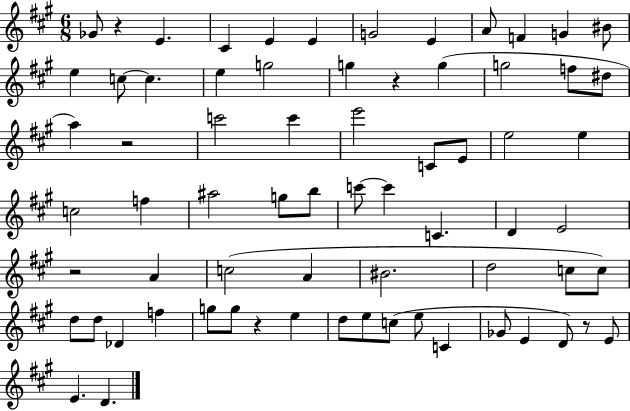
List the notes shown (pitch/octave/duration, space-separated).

Gb4/e R/q E4/q. C#4/q E4/q E4/q G4/h E4/q A4/e F4/q G4/q B#4/e E5/q C5/e C5/q. E5/q G5/h G5/q R/q G5/q G5/h F5/e D#5/e A5/q R/h C6/h C6/q E6/h C4/e E4/e E5/h E5/q C5/h F5/q A#5/h G5/e B5/e C6/e C6/q C4/q. D4/q E4/h R/h A4/q C5/h A4/q B#4/h. D5/h C5/e C5/e D5/e D5/e Db4/q F5/q G5/e G5/e R/q E5/q D5/e E5/e C5/e E5/e C4/q Gb4/e E4/q D4/e R/e E4/e E4/q. D4/q.